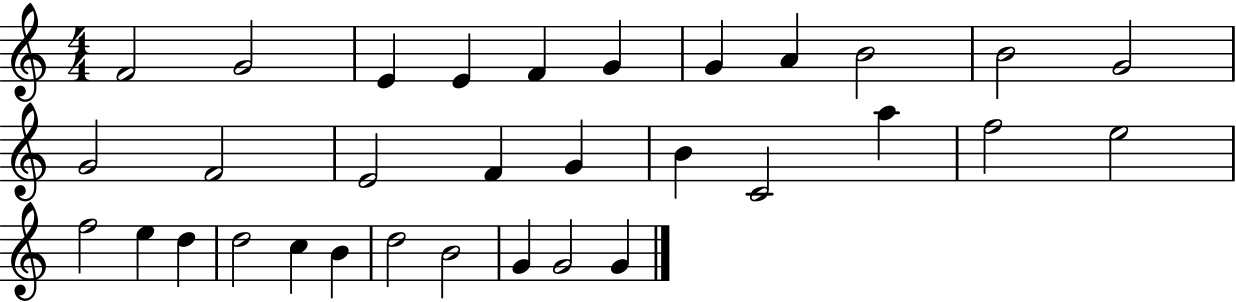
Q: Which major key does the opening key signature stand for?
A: C major